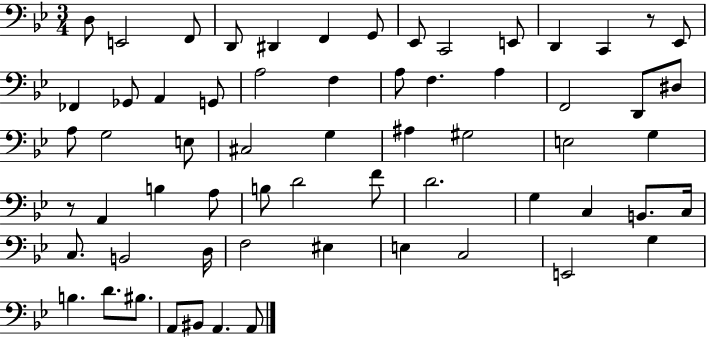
X:1
T:
M:3/4
L:1/8
K:Bb clef=bass
D, =E,,4 F,, | D,, ^D,,2 F,,2 G,, | E,, C,,4 =E,, | D,,2 C,,2 z E,, |
_F,,2 _G,, A,,2 =G,, | A,4 F,2 | A, F,3 A,2 | F,,4 D,, ^D, |
A, G,4 =E, | ^C,4 G,2 | ^A,2 ^G,4 | =E,4 G,2 |
z A,,2 =B,2 A, | =B, D4 F | D6 | G,2 C,2 =B,,3/2 C,/2 |
C,3/2 =B,,4 D,/2 | F,4 ^E,2 | =E,2 C,4 | =E,,4 G,2 |
=B,3 D3/2 ^B,3/2 | A,, ^B,, A,,3 A,, |]